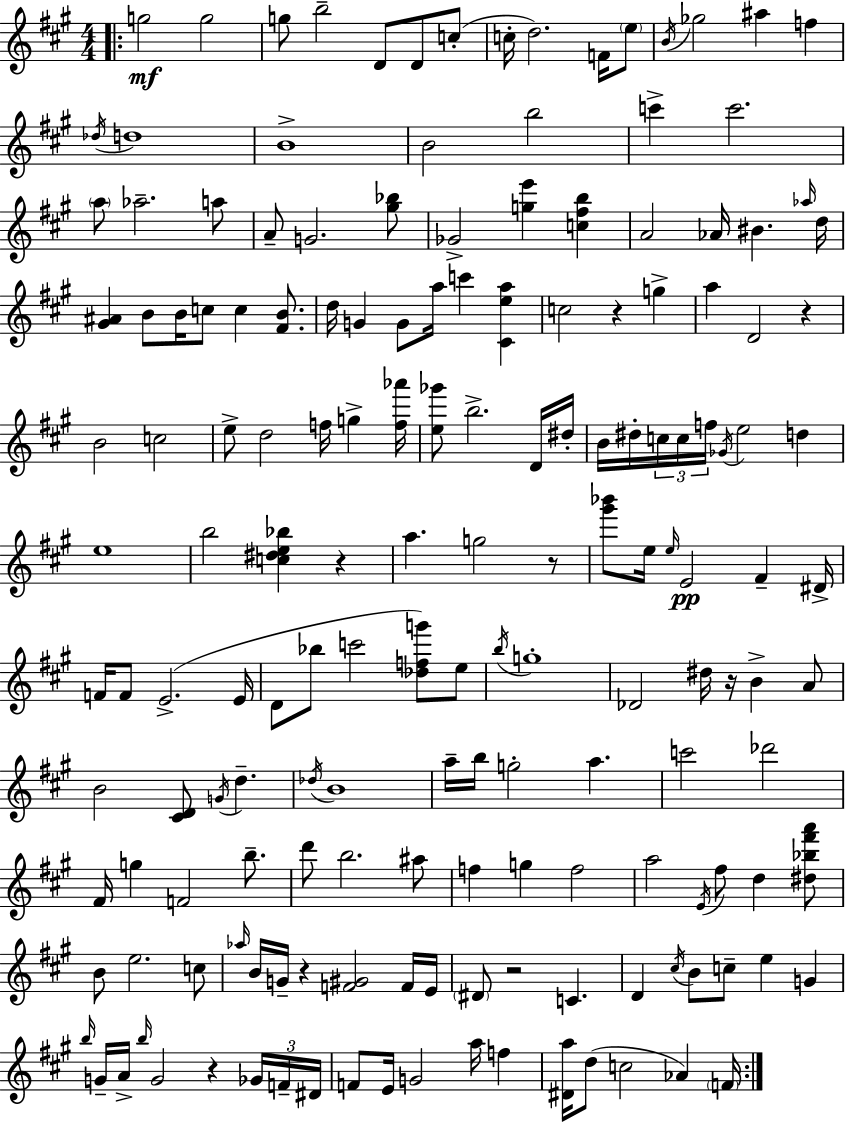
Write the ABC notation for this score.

X:1
T:
M:4/4
L:1/8
K:A
|: !mf!=g4 =g4 | =g !tenuto!b4 D D (.=c | .=c/2 d6) =F/2 e | {/B/2} _g4 ^a2 =f2 |
{/_d/2} =d8 | !accent!B8 | B4 b4 | !accent!=c'2 =c'6 |
a !tenuto!_a6 =a | !tenuto!A =G6 [^g_b] | !accent!_G4 [=ge']2 [=cfb]2 | A4 _A/2 ^B3 {_a/2} d/2 |
[G^A]2 B B/2 =c =c2 [FB]3/2 | d/2 =G2 =G a/2 =c'2 [^Cea]2 | =c4 z2 !accent!=g2 | a2 D4 z2 |
B4 =c4 | !accent!e d4 =f/2 !accent!=g2 [=f_a']/2 | [e_g'] !accent!b6 D/2 .^d/2 | B/2 .^d/2 (3=c/2 =c/2 =f/2 {/_G/2} e4 =d2 |
e8 | b4 [=c^de_b]2 z2 | a3 =g4 z | [g'_b'] e/2 {e/2} !pp!E4 !tenuto!F2 !accent!^D/2 |
=F/2 =F (!accent!E6 E/2 | D _b =c'4 [_d=f=g']) e | {/b/2} .=g8 | _D4 ^d/2 z/2 !accent!B2 A |
B4 [CD] {/=G/2} !tenuto!d3 | {/_d/2} B8 | !tenuto!a/2 b/2 .=g4 a3 | =c'4 _d'4 |
F/2 =g2 =F4 !tenuto!b3/2 | d' b6 ^a | =f2 =g2 =f4 | a4 {/E/2} f d2 [^d_bf'a'] |
B e6 =c | {_a/2} B/2 !tenuto!=G/2 z2 [=F^G]4 =F/2 E/2 | ^D z4 =C3 | D2 {/c/2} B !tenuto!=c e2 =G2 |
{b/2} !tenuto!=G/2 !accent!A/2 {b/2} =G4 z2 (3_G/2 !tenuto!=F/2 ^D/2 | =F E/2 =G4 a/2 =f2 | [^Da]/2 (=d =c4 _A2) =F/2 :|